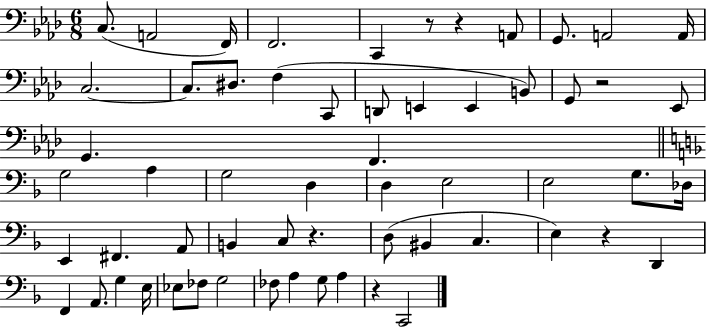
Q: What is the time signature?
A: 6/8